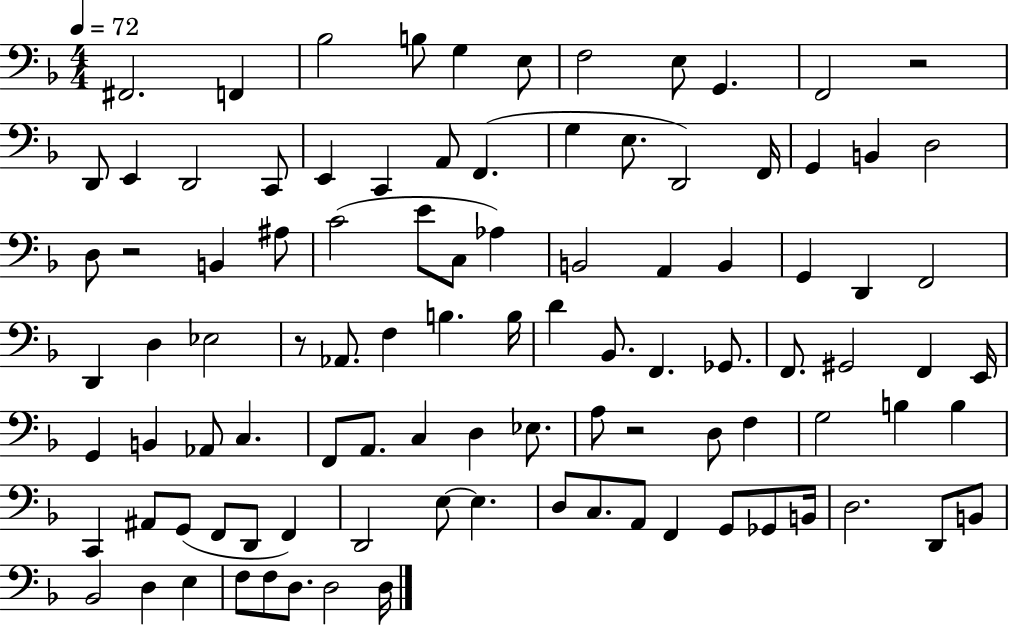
X:1
T:
M:4/4
L:1/8
Q:1/4=72
K:F clef=bass
^F,,6 =F,,2 | B,4 =B, G,2 E, | F,4 E, G,,3 | F,,4 z4 |
D,, E,,2 D,,4 C,, | E,,2 C,,2 A,, (F,,3 | G,2 E,3/2 D,,4) F,,/2 | G,,2 =B,,2 D,4 |
D, z4 =B,,2 ^A, | (C4 E C, _A,2) | =B,,4 A,,2 =B,,2 | G,,2 D,,2 F,,4 |
D,,2 D,2 _E,4 | z _A,,3/2 F,2 =B,3 =B,/2 | D2 B,,3/2 F,,3 _G,,3/2 | F,,3/2 ^G,,4 F,,2 E,,/2 |
G,,2 =B,,2 _A,, C,3 | F,, A,,3/2 C,2 D,2 _E,3/2 | A, z4 D, F,2 | G,4 =B,2 =B,2 |
C,,2 ^A,, (G,, F,, D,, F,,2) | D,,4 E,- E,3 | D, C,3/2 A,, F,,2 G,, _G,, =B,,/2 | D,6 D,, =B,, |
B,,4 D,2 E,2 | F, F, D,3/2 D,4 D,/2 |]